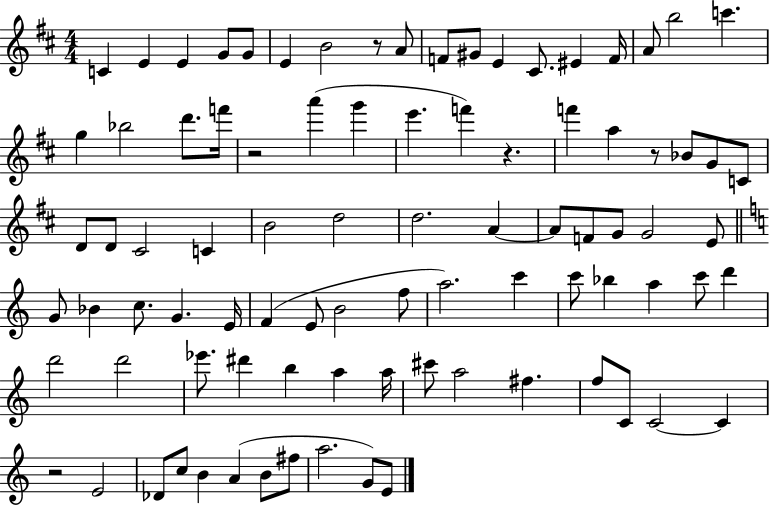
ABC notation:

X:1
T:
M:4/4
L:1/8
K:D
=C2 E2 E2 G G | E2 B4 z A | =F ^G E2 C3/2 ^E2 =F/2 | A b4 =c'3 |
g2 _b4 d'3/2 =f'/2 | z4 (a'2 g'2 | e'3 =f'2) z3 | =f'2 a2 z _B G =C |
D D C4 =C2 | B4 d4 | d6 A2- | A =F G G4 E ||
K:C
G _B2 c3/2 G3 E/2 | (F2 E B4 f | a6) c'2 | c' _b2 a2 c' d'2 |
d'4 d'4 | _e'3/2 ^d'2 b2 a2 a/2 | ^c' a4 ^f3 | f C C4- C2 |
z4 E4 | _D c B2 (A2 B ^f | a6 G) E |]